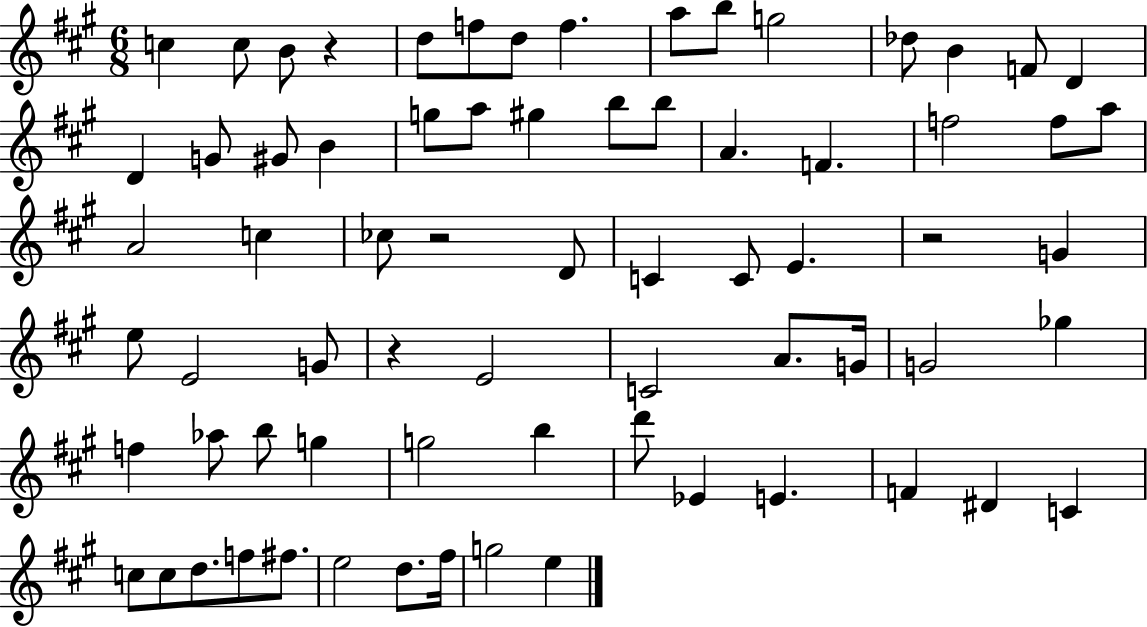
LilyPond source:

{
  \clef treble
  \numericTimeSignature
  \time 6/8
  \key a \major
  c''4 c''8 b'8 r4 | d''8 f''8 d''8 f''4. | a''8 b''8 g''2 | des''8 b'4 f'8 d'4 | \break d'4 g'8 gis'8 b'4 | g''8 a''8 gis''4 b''8 b''8 | a'4. f'4. | f''2 f''8 a''8 | \break a'2 c''4 | ces''8 r2 d'8 | c'4 c'8 e'4. | r2 g'4 | \break e''8 e'2 g'8 | r4 e'2 | c'2 a'8. g'16 | g'2 ges''4 | \break f''4 aes''8 b''8 g''4 | g''2 b''4 | d'''8 ees'4 e'4. | f'4 dis'4 c'4 | \break c''8 c''8 d''8. f''8 fis''8. | e''2 d''8. fis''16 | g''2 e''4 | \bar "|."
}